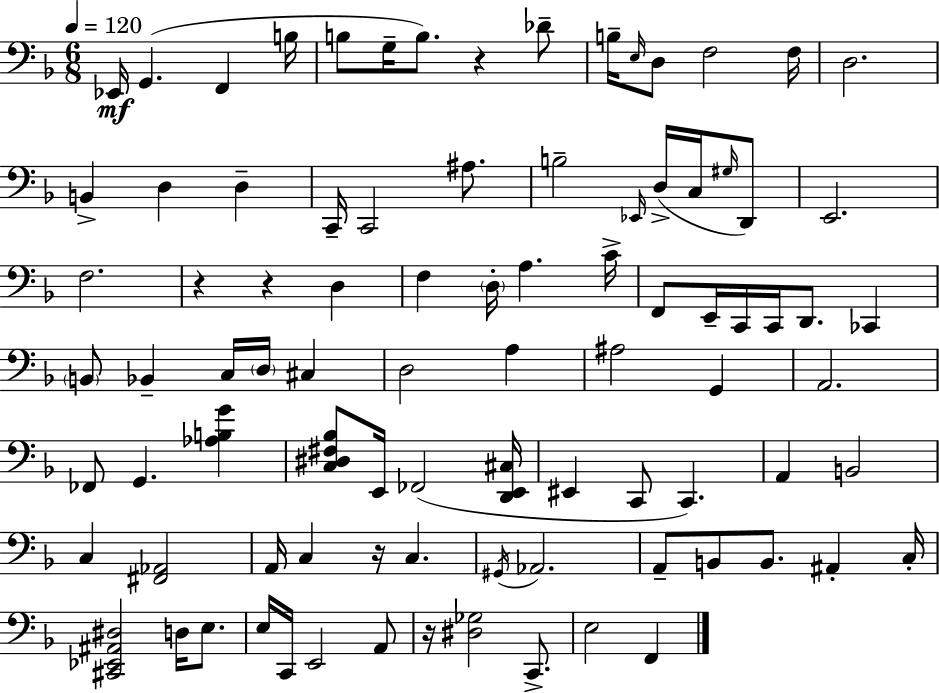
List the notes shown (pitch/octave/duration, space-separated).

Eb2/s G2/q. F2/q B3/s B3/e G3/s B3/e. R/q Db4/e B3/s {E3/s} D3/e F3/h F3/s D3/h. B2/q D3/q D3/q C2/s C2/h A#3/e. B3/h {Eb2/s} D3/s C3/s {G#3/s} D2/e E2/h. F3/h. R/q R/q D3/q F3/q D3/s A3/q. C4/s F2/e E2/s C2/s C2/s D2/e. Cb2/q B2/e Bb2/q C3/s D3/s C#3/q D3/h A3/q A#3/h G2/q A2/h. Fb2/e G2/q. [Ab3,B3,G4]/q [C3,D#3,F#3,Bb3]/e E2/s Fb2/h [D2,E2,C#3]/s E#2/q C2/e C2/q. A2/q B2/h C3/q [F#2,Ab2]/h A2/s C3/q R/s C3/q. {G#2/s} Ab2/h. A2/e B2/e B2/e. A#2/q C3/s [C#2,Eb2,A#2,D#3]/h D3/s E3/e. E3/s C2/s E2/h A2/e R/s [D#3,Gb3]/h C2/e. E3/h F2/q